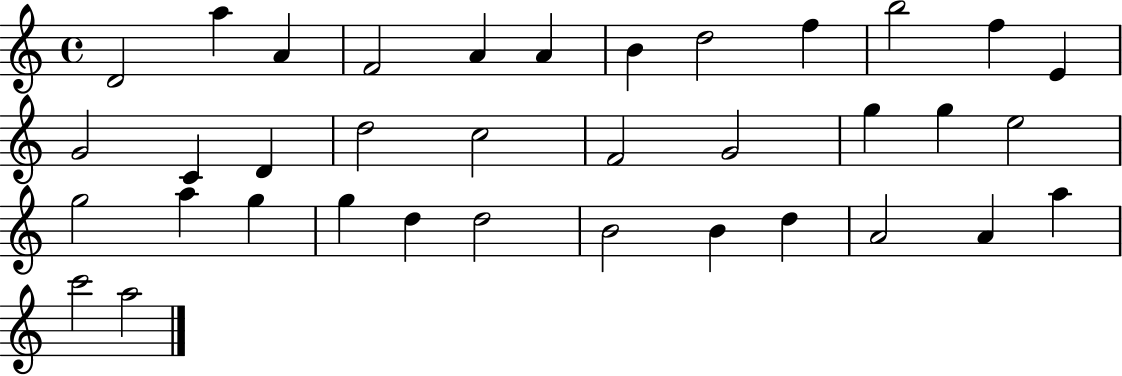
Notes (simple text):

D4/h A5/q A4/q F4/h A4/q A4/q B4/q D5/h F5/q B5/h F5/q E4/q G4/h C4/q D4/q D5/h C5/h F4/h G4/h G5/q G5/q E5/h G5/h A5/q G5/q G5/q D5/q D5/h B4/h B4/q D5/q A4/h A4/q A5/q C6/h A5/h